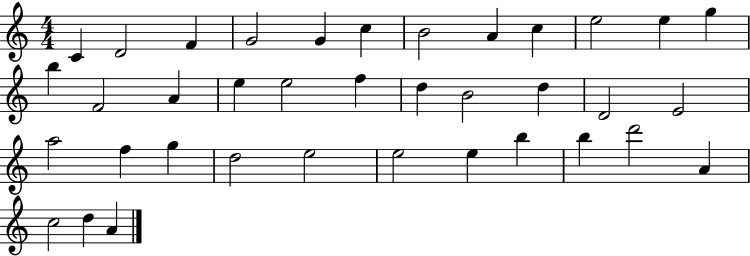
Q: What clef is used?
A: treble